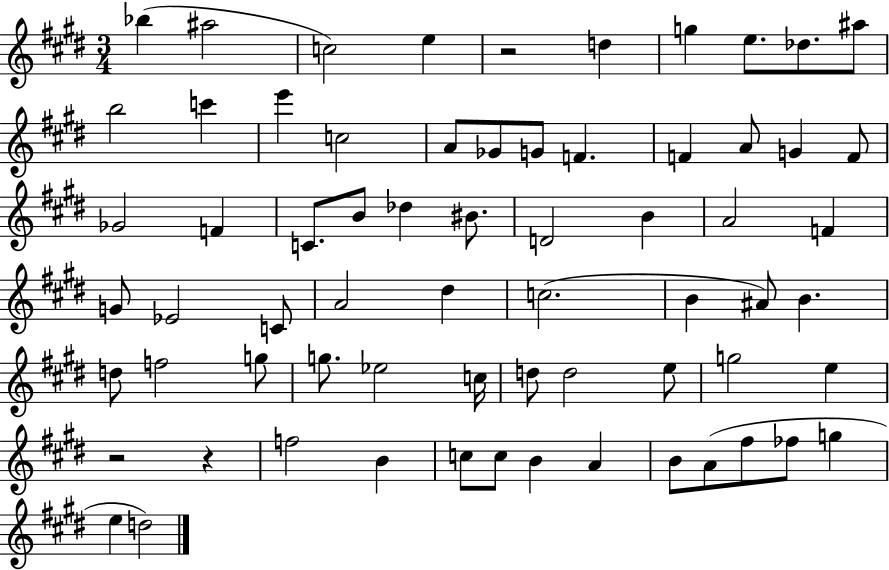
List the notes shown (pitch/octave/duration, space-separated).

Bb5/q A#5/h C5/h E5/q R/h D5/q G5/q E5/e. Db5/e. A#5/e B5/h C6/q E6/q C5/h A4/e Gb4/e G4/e F4/q. F4/q A4/e G4/q F4/e Gb4/h F4/q C4/e. B4/e Db5/q B#4/e. D4/h B4/q A4/h F4/q G4/e Eb4/h C4/e A4/h D#5/q C5/h. B4/q A#4/e B4/q. D5/e F5/h G5/e G5/e. Eb5/h C5/s D5/e D5/h E5/e G5/h E5/q R/h R/q F5/h B4/q C5/e C5/e B4/q A4/q B4/e A4/e F#5/e Fb5/e G5/q E5/q D5/h